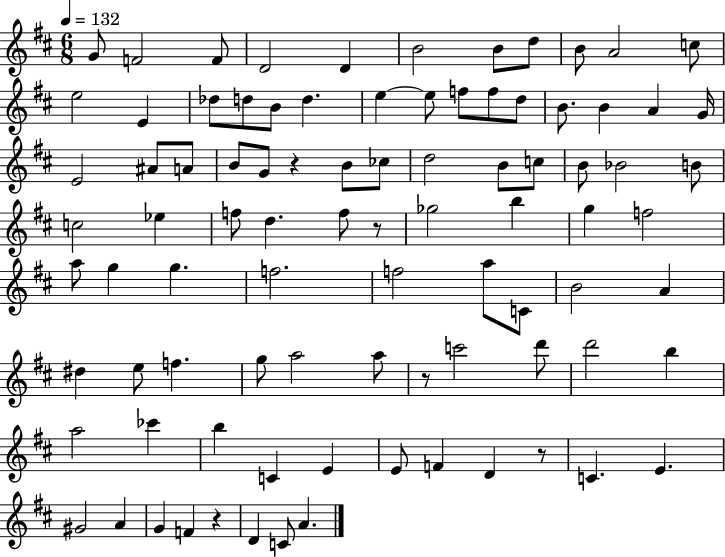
G4/e F4/h F4/e D4/h D4/q B4/h B4/e D5/e B4/e A4/h C5/e E5/h E4/q Db5/e D5/e B4/e D5/q. E5/q E5/e F5/e F5/e D5/e B4/e. B4/q A4/q G4/s E4/h A#4/e A4/e B4/e G4/e R/q B4/e Cb5/e D5/h B4/e C5/e B4/e Bb4/h B4/e C5/h Eb5/q F5/e D5/q. F5/e R/e Gb5/h B5/q G5/q F5/h A5/e G5/q G5/q. F5/h. F5/h A5/e C4/e B4/h A4/q D#5/q E5/e F5/q. G5/e A5/h A5/e R/e C6/h D6/e D6/h B5/q A5/h Cb6/q B5/q C4/q E4/q E4/e F4/q D4/q R/e C4/q. E4/q. G#4/h A4/q G4/q F4/q R/q D4/q C4/e A4/q.